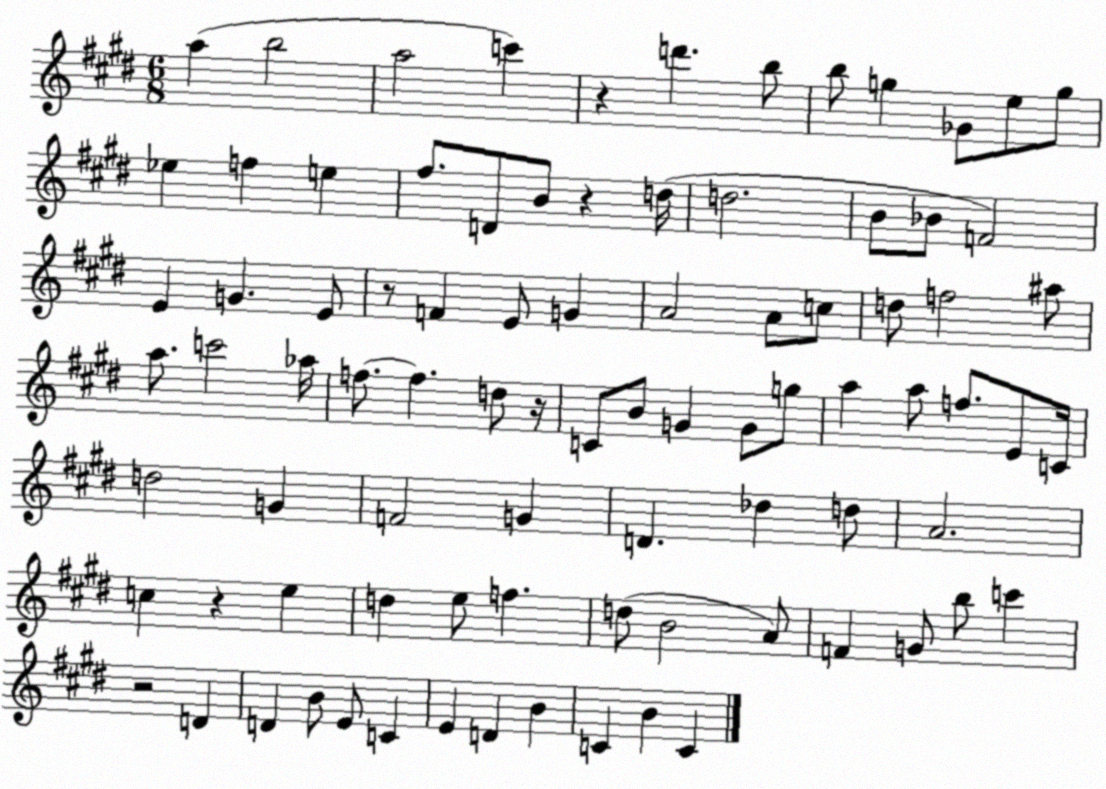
X:1
T:
M:6/8
L:1/8
K:E
(a2 b4 | a4 =c'2) | z2 =d'3 b | b =g2 _G e =g |
_e2 =f2 =e2 | f3/2 =D B z2 (=d/2 | =d6 | B _B =F4) |
E2 =G3 E | z =F2 E =G2 | A4 A =c | =d =f4 ^a |
a3/2 =c'4 _a/2 | =f3/2- =f3 =d z/2 | =C B =G2 =G =g | a2 a =f3/2 E =C/2 |
=d4 =G2 | =F4 =G2 | =D3 _d2 =d | A6 |
=c2 z2 e2 | =d2 e =f3 | (=d B4 A) | =F2 =G b =c'2 |
z4 =D2 | =D2 B E =C2 | E2 =D2 B2 | =C2 B2 =C2 |]